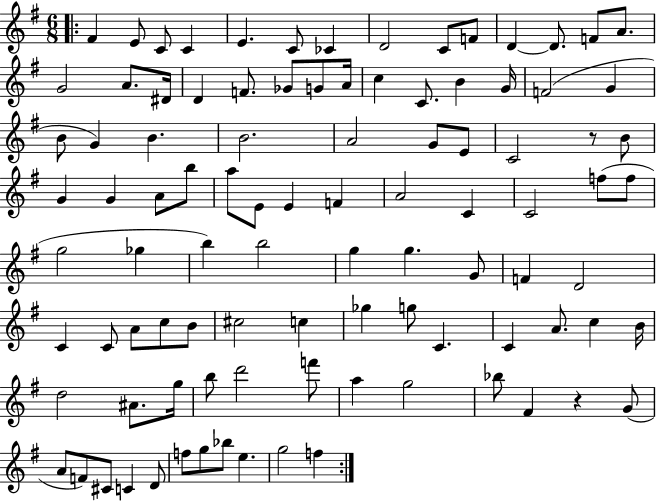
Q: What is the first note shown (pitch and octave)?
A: F#4